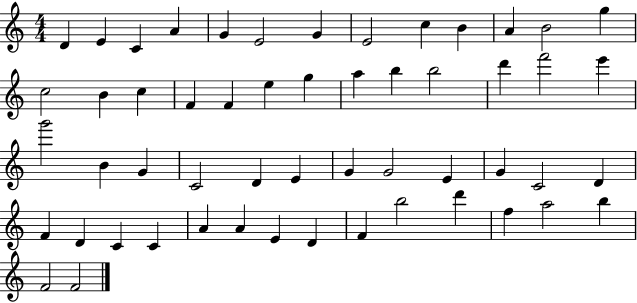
X:1
T:
M:4/4
L:1/8
K:C
D2 E2 C2 A2 | G2 E4 G2 | E4 c2 B2 | A2 B4 g2 |
c4 B2 c2 | F2 F2 e2 g2 | a2 b2 b4 | d'2 f'4 e'2 |
g'4 B2 G2 | C4 D2 E2 | G2 G4 E2 | G2 C4 D2 |
F2 D2 C2 C2 | A2 A2 E2 D2 | F2 b4 d'2 | f2 a4 b2 |
F4 F4 |]